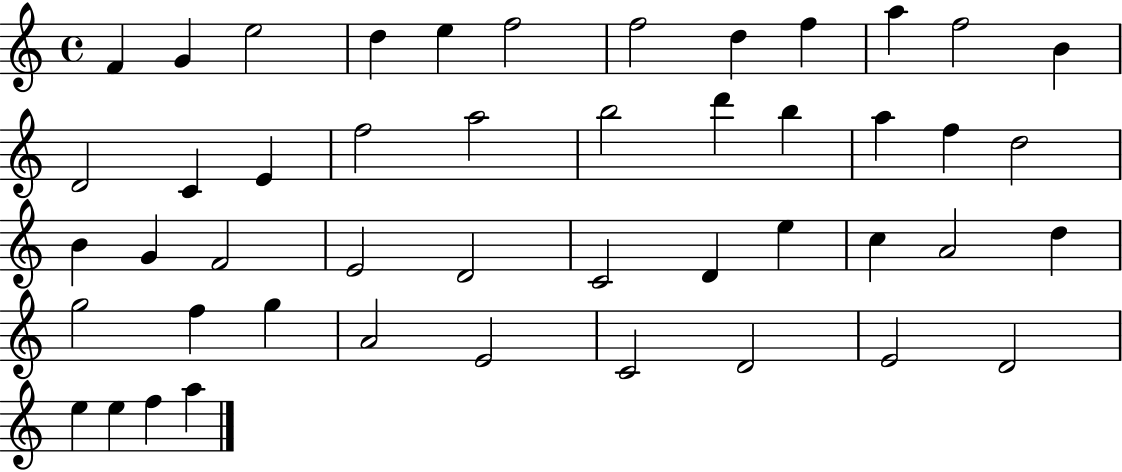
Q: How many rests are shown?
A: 0